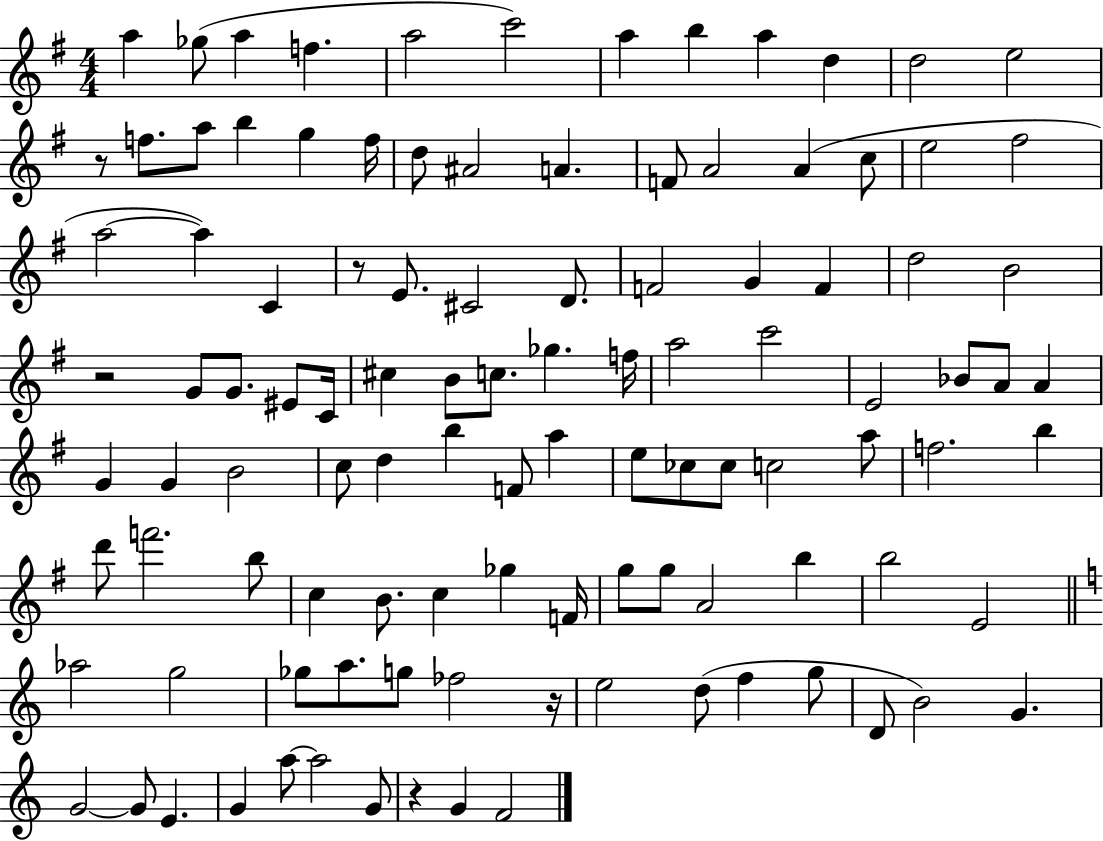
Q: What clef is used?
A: treble